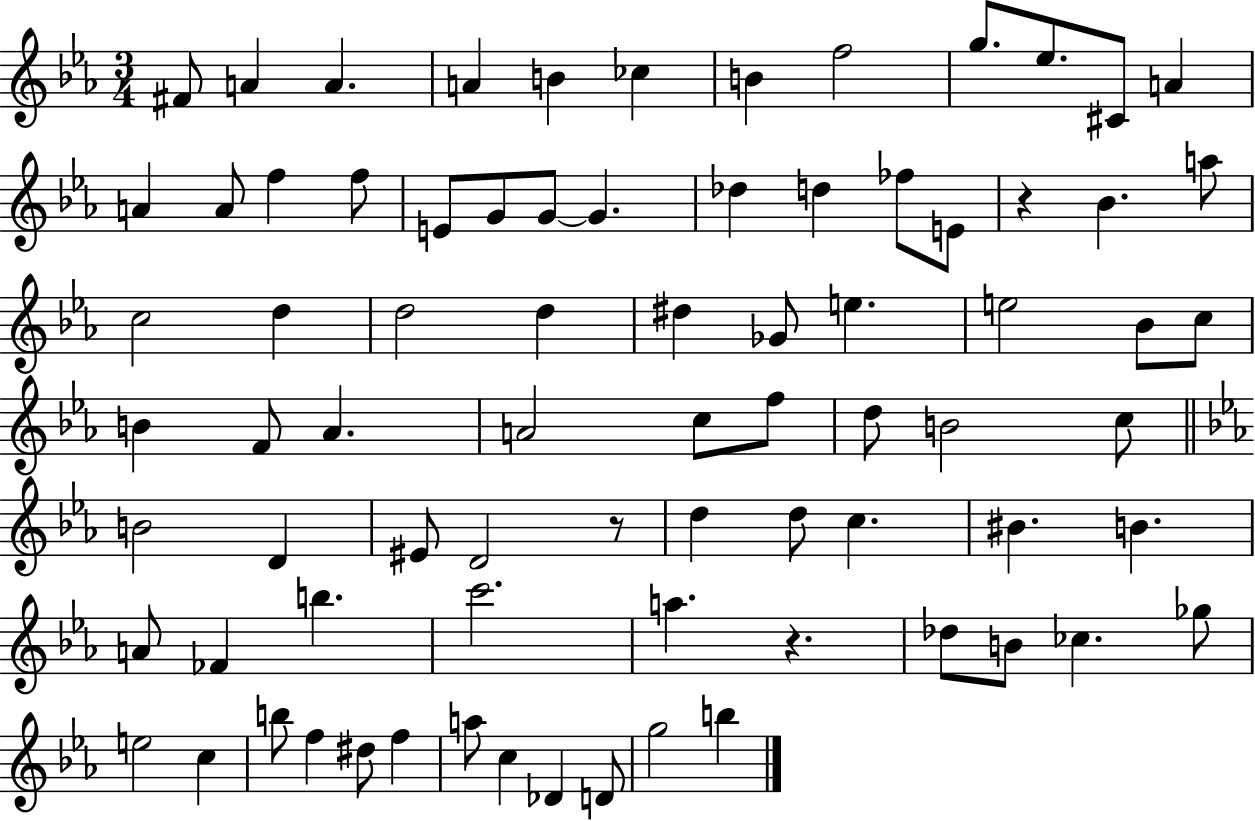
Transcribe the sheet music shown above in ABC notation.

X:1
T:
M:3/4
L:1/8
K:Eb
^F =A2 =A3 | =A2 =B2 _c2 | =B2 f4 | g3/2 e3/2 ^C =A2 |
=A2 =A f2 f | =E G G- G3 | _d2 =d2 _f =E | z2 B3 =a |
c4 d2 | d4 d2 | ^d2 _G =e3 | =e4 B c |
=B2 F A3 | =A4 c f | d =B4 c ||
K:Cm
=B4 D2 | ^E D4 z | d2 d c3 | ^B3 =B3 |
=A _F2 =b3 | c'6 | =a3 z3 | _d =B _c3 _g |
=e4 c2 | =b f2 ^d f2 | =a c2 _D2 =D | g4 =b2 |]